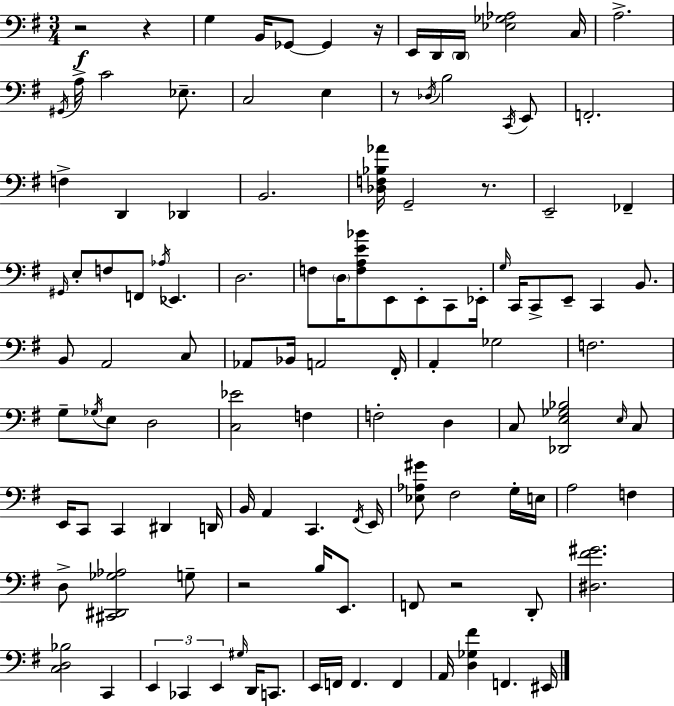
X:1
T:
M:3/4
L:1/8
K:G clef=bass
!f!z4 z2 | G,2 B,,/2 _G,,- _G,,2 z/2 | E,,/2 D,,/2 D,,/2 [_E,_G,_A,]4 C,/2 | !accent!A,6 |
{/^G,,/2} !accent!A,/2 C4 !tenuto!_E,3/2 | C,4 E,2 | z {/_D,/2} B,4 {/C,,/2} E,, | .=F,,6 |
!accent!=F,2 D,,2 _D,,2 | B,,6 | [_D,=F,_B,_A]/2 !tenuto!G,,4 z3/2 | !tenuto!E,,4 !tenuto!_F,,2 |
{^G,,/2} .E, =F, =F,, {/_A,/2} _E,,3 | D,6 | =F, D,/2 [=F,A,E_B] E,, .E,, C,, ._E,,/2 | {G,/2} C,,/2 !accent!C,, !tenuto!E,, C,,2 B,,3/2 |
B,, A,,4 C, | _A,, _B,,/2 =A,,4 .F,,/2 | .A,,2 _G,4 | =F,6 |
!tenuto!G, {/_G,/2} E, D,4 | [C,_E]4 =F,2 | .=F,4 D,2 | C, [_D,,E,_G,_B,]4 {E,/2} C, |
E,,/2 C,, C,,2 ^D,,2 =D,,/2 | B,,/2 A,,2 C,,3 {/F,,/2} E,,/2 | [_E,_A,^G] F,4 .=G,/2 =E,/2 | A,4 =F,2 |
!accent!D, [^C,,^D,,_G,_A,]4 !tenuto!=G, | z4 B,/2 E,,3/2 | =F,, z4 .D,, | [^D,F^G]6 |
[C,D,_B,]4 C,,2 | (3E,,2 _C,,2 E,,2 {^G,/2} D,,/2 =C,,3/2 | E,,/2 =F,,/2 =F,,3 =F,,2 | A,,/2 [D,_G,F]2 =F,,3 ^E,,/2 |]